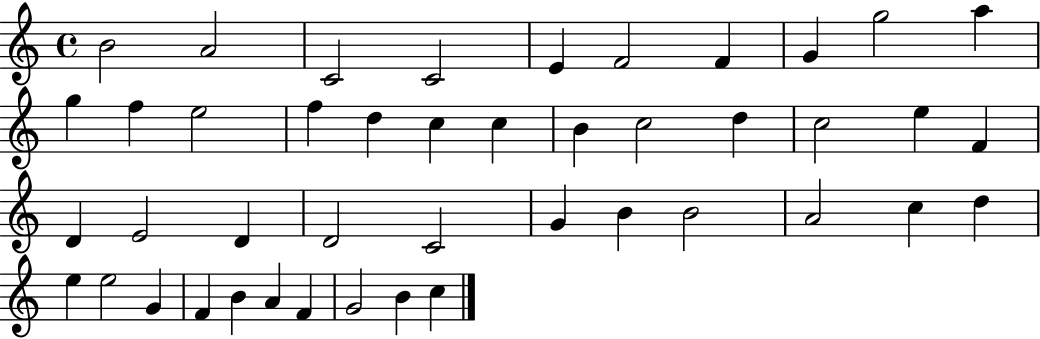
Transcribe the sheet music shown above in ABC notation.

X:1
T:
M:C
L:1/8
K:C
B4 A4 | C4 C4 | E2 F4 F2 | G2 g4 a2 |
g2 f2 e4 | f2 d2 c2 c2 | B2 c4 d2 | c4 e2 F2 |
D2 E4 D2 | D4 C4 | G2 B2 B4 | A4 c2 d2 |
e2 e4 G2 | F2 B2 A2 F2 | G4 B2 c2 |]